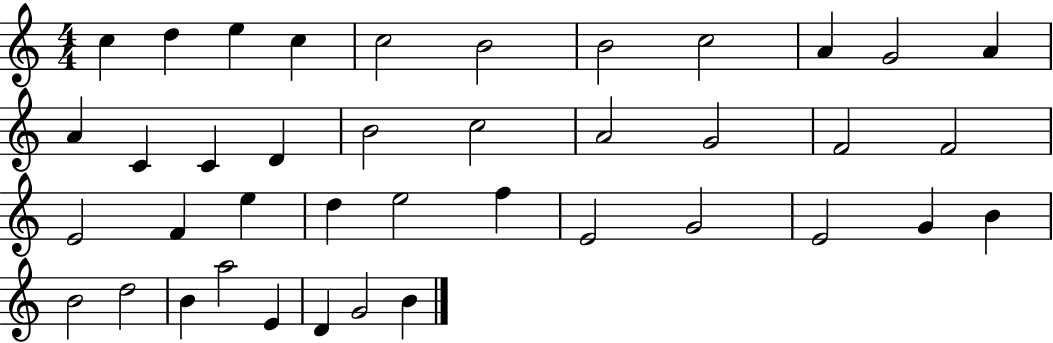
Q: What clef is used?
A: treble